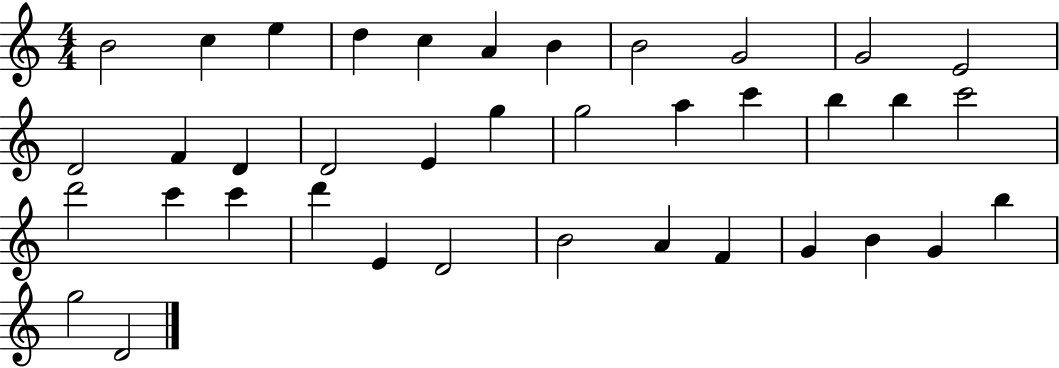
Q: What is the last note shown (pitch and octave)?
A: D4